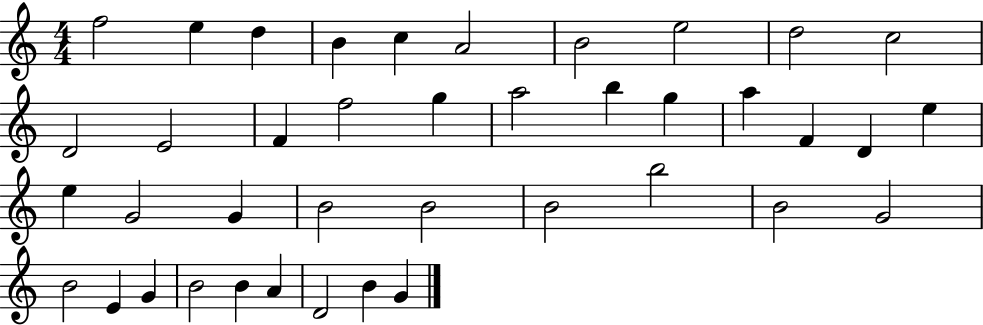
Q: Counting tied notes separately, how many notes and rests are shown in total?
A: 40